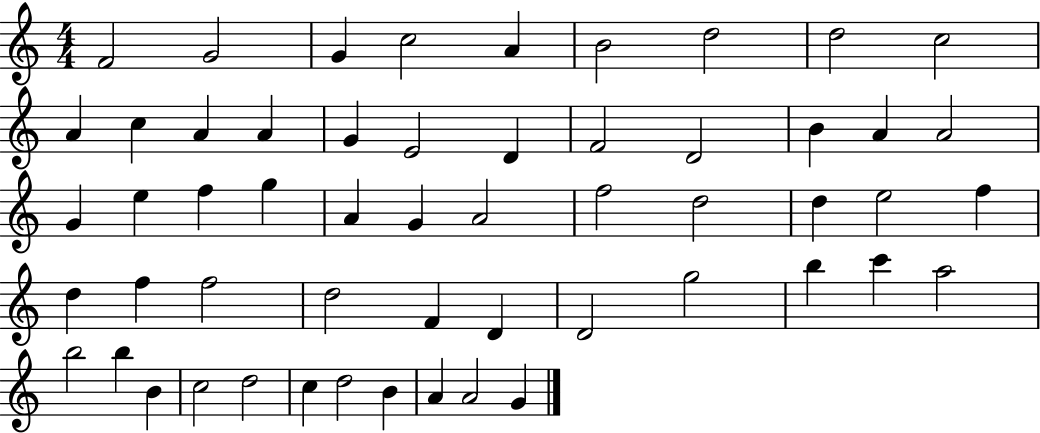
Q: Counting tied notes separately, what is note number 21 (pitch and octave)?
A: A4